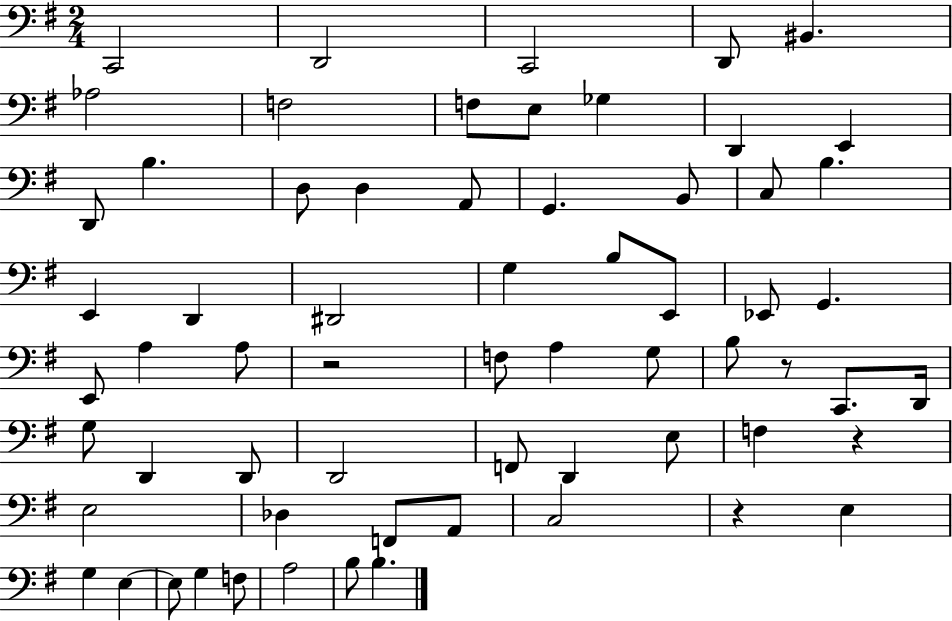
C2/h D2/h C2/h D2/e B#2/q. Ab3/h F3/h F3/e E3/e Gb3/q D2/q E2/q D2/e B3/q. D3/e D3/q A2/e G2/q. B2/e C3/e B3/q. E2/q D2/q D#2/h G3/q B3/e E2/e Eb2/e G2/q. E2/e A3/q A3/e R/h F3/e A3/q G3/e B3/e R/e C2/e. D2/s G3/e D2/q D2/e D2/h F2/e D2/q E3/e F3/q R/q E3/h Db3/q F2/e A2/e C3/h R/q E3/q G3/q E3/q E3/e G3/q F3/e A3/h B3/e B3/q.